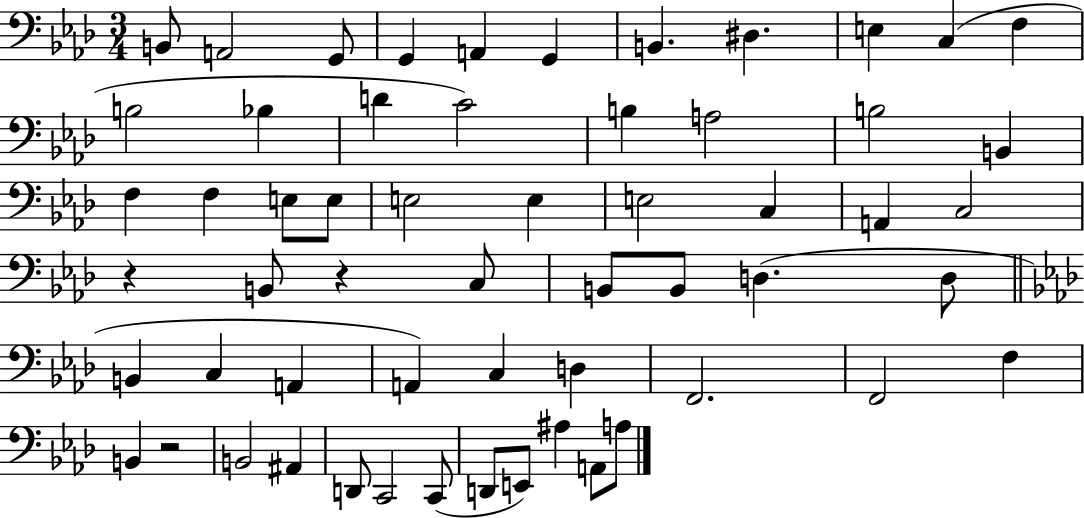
B2/e A2/h G2/e G2/q A2/q G2/q B2/q. D#3/q. E3/q C3/q F3/q B3/h Bb3/q D4/q C4/h B3/q A3/h B3/h B2/q F3/q F3/q E3/e E3/e E3/h E3/q E3/h C3/q A2/q C3/h R/q B2/e R/q C3/e B2/e B2/e D3/q. D3/e B2/q C3/q A2/q A2/q C3/q D3/q F2/h. F2/h F3/q B2/q R/h B2/h A#2/q D2/e C2/h C2/e D2/e E2/e A#3/q A2/e A3/e